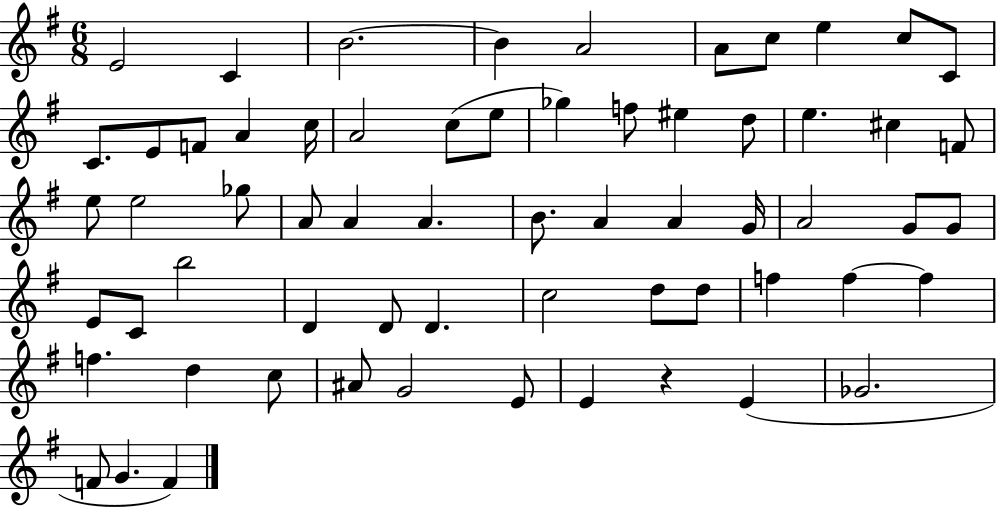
{
  \clef treble
  \numericTimeSignature
  \time 6/8
  \key g \major
  e'2 c'4 | b'2.~ | b'4 a'2 | a'8 c''8 e''4 c''8 c'8 | \break c'8. e'8 f'8 a'4 c''16 | a'2 c''8( e''8 | ges''4) f''8 eis''4 d''8 | e''4. cis''4 f'8 | \break e''8 e''2 ges''8 | a'8 a'4 a'4. | b'8. a'4 a'4 g'16 | a'2 g'8 g'8 | \break e'8 c'8 b''2 | d'4 d'8 d'4. | c''2 d''8 d''8 | f''4 f''4~ f''4 | \break f''4. d''4 c''8 | ais'8 g'2 e'8 | e'4 r4 e'4( | ges'2. | \break f'8 g'4. f'4) | \bar "|."
}